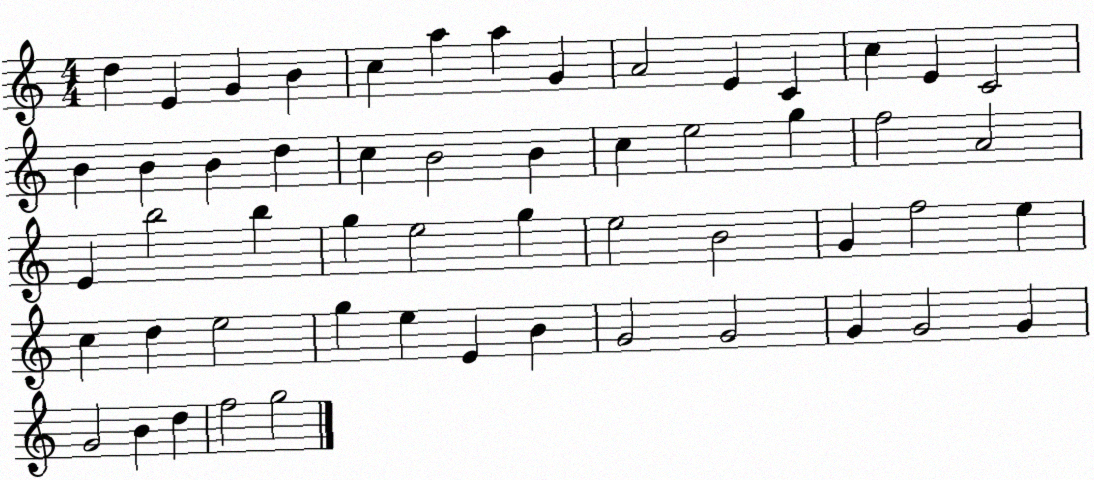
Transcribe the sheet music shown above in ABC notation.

X:1
T:
M:4/4
L:1/8
K:C
d2 E2 G2 B2 | c2 a2 a2 G2 | A4 E2 C2 | c2 E2 C4 |
B2 B2 B2 d2 | c2 B4 B2 | c2 e4 g2 | f4 A4 |
E2 b4 b2 | g2 e4 g2 | e4 B4 | G2 f4 e2 |
c2 d2 e4 | g2 e2 E2 B2 | G4 G4 | G2 G4 G2 |
G4 B2 d2 | f4 g4 |]